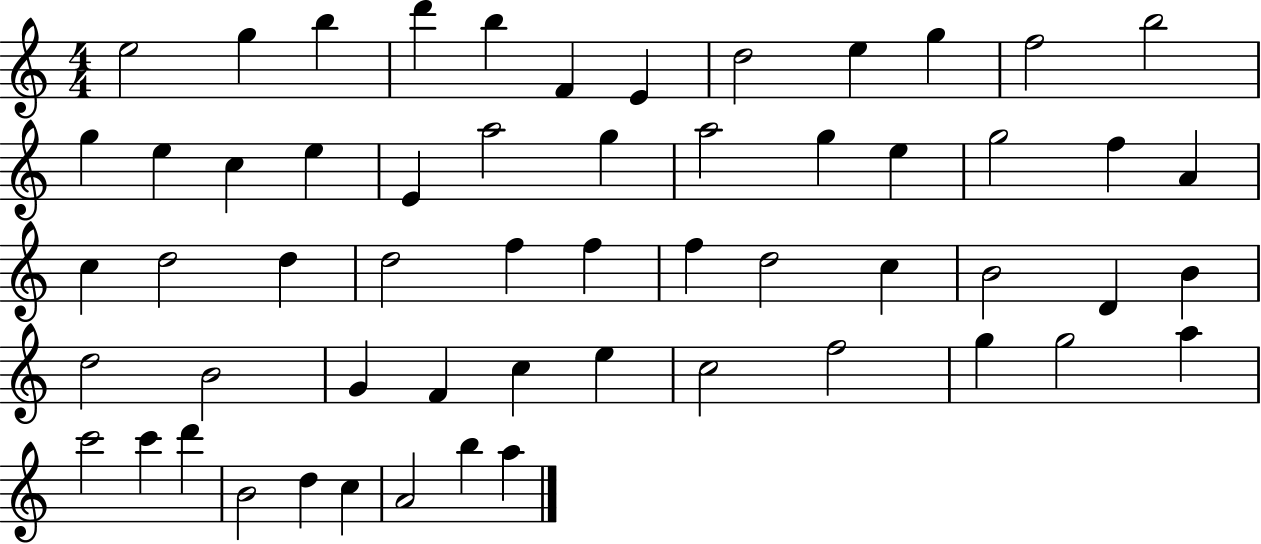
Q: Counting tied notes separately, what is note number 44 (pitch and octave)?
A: C5